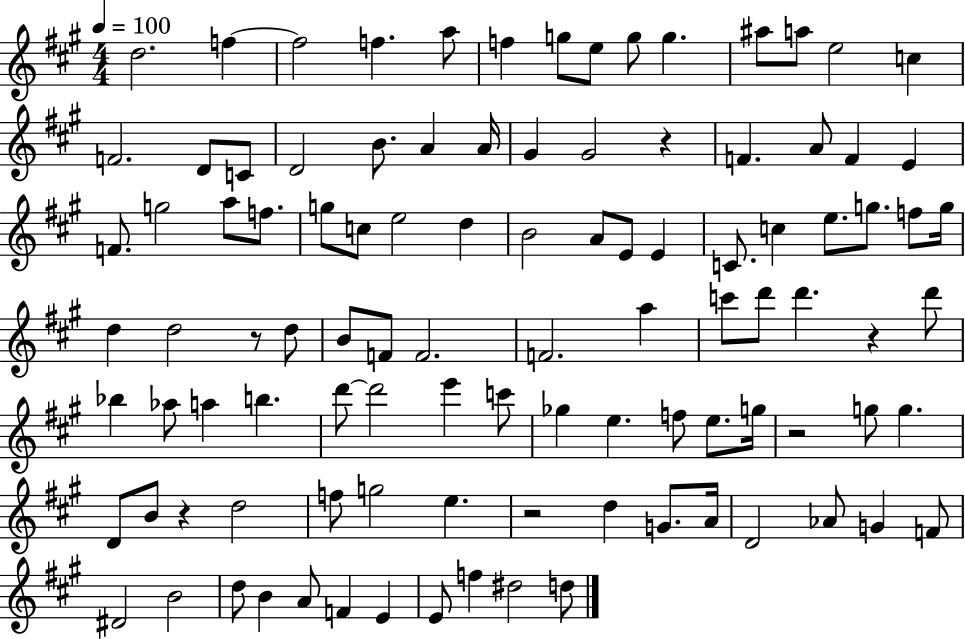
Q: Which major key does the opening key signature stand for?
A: A major